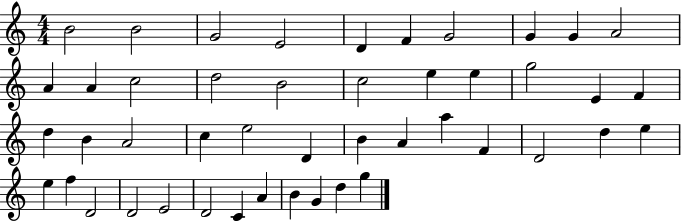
X:1
T:
M:4/4
L:1/8
K:C
B4 B4 | G4 E4 | D2 F2 G4 | G2 G2 A4 |
A2 A2 c4 | d4 B4 | c4 e2 e2 | g4 E2 F2 |
d2 B2 A4 | c2 e4 D2 | B2 A2 a2 F2 | D4 d2 e2 |
e2 f2 D4 | D4 E4 | D4 C2 A2 | B2 G2 d2 g2 |]